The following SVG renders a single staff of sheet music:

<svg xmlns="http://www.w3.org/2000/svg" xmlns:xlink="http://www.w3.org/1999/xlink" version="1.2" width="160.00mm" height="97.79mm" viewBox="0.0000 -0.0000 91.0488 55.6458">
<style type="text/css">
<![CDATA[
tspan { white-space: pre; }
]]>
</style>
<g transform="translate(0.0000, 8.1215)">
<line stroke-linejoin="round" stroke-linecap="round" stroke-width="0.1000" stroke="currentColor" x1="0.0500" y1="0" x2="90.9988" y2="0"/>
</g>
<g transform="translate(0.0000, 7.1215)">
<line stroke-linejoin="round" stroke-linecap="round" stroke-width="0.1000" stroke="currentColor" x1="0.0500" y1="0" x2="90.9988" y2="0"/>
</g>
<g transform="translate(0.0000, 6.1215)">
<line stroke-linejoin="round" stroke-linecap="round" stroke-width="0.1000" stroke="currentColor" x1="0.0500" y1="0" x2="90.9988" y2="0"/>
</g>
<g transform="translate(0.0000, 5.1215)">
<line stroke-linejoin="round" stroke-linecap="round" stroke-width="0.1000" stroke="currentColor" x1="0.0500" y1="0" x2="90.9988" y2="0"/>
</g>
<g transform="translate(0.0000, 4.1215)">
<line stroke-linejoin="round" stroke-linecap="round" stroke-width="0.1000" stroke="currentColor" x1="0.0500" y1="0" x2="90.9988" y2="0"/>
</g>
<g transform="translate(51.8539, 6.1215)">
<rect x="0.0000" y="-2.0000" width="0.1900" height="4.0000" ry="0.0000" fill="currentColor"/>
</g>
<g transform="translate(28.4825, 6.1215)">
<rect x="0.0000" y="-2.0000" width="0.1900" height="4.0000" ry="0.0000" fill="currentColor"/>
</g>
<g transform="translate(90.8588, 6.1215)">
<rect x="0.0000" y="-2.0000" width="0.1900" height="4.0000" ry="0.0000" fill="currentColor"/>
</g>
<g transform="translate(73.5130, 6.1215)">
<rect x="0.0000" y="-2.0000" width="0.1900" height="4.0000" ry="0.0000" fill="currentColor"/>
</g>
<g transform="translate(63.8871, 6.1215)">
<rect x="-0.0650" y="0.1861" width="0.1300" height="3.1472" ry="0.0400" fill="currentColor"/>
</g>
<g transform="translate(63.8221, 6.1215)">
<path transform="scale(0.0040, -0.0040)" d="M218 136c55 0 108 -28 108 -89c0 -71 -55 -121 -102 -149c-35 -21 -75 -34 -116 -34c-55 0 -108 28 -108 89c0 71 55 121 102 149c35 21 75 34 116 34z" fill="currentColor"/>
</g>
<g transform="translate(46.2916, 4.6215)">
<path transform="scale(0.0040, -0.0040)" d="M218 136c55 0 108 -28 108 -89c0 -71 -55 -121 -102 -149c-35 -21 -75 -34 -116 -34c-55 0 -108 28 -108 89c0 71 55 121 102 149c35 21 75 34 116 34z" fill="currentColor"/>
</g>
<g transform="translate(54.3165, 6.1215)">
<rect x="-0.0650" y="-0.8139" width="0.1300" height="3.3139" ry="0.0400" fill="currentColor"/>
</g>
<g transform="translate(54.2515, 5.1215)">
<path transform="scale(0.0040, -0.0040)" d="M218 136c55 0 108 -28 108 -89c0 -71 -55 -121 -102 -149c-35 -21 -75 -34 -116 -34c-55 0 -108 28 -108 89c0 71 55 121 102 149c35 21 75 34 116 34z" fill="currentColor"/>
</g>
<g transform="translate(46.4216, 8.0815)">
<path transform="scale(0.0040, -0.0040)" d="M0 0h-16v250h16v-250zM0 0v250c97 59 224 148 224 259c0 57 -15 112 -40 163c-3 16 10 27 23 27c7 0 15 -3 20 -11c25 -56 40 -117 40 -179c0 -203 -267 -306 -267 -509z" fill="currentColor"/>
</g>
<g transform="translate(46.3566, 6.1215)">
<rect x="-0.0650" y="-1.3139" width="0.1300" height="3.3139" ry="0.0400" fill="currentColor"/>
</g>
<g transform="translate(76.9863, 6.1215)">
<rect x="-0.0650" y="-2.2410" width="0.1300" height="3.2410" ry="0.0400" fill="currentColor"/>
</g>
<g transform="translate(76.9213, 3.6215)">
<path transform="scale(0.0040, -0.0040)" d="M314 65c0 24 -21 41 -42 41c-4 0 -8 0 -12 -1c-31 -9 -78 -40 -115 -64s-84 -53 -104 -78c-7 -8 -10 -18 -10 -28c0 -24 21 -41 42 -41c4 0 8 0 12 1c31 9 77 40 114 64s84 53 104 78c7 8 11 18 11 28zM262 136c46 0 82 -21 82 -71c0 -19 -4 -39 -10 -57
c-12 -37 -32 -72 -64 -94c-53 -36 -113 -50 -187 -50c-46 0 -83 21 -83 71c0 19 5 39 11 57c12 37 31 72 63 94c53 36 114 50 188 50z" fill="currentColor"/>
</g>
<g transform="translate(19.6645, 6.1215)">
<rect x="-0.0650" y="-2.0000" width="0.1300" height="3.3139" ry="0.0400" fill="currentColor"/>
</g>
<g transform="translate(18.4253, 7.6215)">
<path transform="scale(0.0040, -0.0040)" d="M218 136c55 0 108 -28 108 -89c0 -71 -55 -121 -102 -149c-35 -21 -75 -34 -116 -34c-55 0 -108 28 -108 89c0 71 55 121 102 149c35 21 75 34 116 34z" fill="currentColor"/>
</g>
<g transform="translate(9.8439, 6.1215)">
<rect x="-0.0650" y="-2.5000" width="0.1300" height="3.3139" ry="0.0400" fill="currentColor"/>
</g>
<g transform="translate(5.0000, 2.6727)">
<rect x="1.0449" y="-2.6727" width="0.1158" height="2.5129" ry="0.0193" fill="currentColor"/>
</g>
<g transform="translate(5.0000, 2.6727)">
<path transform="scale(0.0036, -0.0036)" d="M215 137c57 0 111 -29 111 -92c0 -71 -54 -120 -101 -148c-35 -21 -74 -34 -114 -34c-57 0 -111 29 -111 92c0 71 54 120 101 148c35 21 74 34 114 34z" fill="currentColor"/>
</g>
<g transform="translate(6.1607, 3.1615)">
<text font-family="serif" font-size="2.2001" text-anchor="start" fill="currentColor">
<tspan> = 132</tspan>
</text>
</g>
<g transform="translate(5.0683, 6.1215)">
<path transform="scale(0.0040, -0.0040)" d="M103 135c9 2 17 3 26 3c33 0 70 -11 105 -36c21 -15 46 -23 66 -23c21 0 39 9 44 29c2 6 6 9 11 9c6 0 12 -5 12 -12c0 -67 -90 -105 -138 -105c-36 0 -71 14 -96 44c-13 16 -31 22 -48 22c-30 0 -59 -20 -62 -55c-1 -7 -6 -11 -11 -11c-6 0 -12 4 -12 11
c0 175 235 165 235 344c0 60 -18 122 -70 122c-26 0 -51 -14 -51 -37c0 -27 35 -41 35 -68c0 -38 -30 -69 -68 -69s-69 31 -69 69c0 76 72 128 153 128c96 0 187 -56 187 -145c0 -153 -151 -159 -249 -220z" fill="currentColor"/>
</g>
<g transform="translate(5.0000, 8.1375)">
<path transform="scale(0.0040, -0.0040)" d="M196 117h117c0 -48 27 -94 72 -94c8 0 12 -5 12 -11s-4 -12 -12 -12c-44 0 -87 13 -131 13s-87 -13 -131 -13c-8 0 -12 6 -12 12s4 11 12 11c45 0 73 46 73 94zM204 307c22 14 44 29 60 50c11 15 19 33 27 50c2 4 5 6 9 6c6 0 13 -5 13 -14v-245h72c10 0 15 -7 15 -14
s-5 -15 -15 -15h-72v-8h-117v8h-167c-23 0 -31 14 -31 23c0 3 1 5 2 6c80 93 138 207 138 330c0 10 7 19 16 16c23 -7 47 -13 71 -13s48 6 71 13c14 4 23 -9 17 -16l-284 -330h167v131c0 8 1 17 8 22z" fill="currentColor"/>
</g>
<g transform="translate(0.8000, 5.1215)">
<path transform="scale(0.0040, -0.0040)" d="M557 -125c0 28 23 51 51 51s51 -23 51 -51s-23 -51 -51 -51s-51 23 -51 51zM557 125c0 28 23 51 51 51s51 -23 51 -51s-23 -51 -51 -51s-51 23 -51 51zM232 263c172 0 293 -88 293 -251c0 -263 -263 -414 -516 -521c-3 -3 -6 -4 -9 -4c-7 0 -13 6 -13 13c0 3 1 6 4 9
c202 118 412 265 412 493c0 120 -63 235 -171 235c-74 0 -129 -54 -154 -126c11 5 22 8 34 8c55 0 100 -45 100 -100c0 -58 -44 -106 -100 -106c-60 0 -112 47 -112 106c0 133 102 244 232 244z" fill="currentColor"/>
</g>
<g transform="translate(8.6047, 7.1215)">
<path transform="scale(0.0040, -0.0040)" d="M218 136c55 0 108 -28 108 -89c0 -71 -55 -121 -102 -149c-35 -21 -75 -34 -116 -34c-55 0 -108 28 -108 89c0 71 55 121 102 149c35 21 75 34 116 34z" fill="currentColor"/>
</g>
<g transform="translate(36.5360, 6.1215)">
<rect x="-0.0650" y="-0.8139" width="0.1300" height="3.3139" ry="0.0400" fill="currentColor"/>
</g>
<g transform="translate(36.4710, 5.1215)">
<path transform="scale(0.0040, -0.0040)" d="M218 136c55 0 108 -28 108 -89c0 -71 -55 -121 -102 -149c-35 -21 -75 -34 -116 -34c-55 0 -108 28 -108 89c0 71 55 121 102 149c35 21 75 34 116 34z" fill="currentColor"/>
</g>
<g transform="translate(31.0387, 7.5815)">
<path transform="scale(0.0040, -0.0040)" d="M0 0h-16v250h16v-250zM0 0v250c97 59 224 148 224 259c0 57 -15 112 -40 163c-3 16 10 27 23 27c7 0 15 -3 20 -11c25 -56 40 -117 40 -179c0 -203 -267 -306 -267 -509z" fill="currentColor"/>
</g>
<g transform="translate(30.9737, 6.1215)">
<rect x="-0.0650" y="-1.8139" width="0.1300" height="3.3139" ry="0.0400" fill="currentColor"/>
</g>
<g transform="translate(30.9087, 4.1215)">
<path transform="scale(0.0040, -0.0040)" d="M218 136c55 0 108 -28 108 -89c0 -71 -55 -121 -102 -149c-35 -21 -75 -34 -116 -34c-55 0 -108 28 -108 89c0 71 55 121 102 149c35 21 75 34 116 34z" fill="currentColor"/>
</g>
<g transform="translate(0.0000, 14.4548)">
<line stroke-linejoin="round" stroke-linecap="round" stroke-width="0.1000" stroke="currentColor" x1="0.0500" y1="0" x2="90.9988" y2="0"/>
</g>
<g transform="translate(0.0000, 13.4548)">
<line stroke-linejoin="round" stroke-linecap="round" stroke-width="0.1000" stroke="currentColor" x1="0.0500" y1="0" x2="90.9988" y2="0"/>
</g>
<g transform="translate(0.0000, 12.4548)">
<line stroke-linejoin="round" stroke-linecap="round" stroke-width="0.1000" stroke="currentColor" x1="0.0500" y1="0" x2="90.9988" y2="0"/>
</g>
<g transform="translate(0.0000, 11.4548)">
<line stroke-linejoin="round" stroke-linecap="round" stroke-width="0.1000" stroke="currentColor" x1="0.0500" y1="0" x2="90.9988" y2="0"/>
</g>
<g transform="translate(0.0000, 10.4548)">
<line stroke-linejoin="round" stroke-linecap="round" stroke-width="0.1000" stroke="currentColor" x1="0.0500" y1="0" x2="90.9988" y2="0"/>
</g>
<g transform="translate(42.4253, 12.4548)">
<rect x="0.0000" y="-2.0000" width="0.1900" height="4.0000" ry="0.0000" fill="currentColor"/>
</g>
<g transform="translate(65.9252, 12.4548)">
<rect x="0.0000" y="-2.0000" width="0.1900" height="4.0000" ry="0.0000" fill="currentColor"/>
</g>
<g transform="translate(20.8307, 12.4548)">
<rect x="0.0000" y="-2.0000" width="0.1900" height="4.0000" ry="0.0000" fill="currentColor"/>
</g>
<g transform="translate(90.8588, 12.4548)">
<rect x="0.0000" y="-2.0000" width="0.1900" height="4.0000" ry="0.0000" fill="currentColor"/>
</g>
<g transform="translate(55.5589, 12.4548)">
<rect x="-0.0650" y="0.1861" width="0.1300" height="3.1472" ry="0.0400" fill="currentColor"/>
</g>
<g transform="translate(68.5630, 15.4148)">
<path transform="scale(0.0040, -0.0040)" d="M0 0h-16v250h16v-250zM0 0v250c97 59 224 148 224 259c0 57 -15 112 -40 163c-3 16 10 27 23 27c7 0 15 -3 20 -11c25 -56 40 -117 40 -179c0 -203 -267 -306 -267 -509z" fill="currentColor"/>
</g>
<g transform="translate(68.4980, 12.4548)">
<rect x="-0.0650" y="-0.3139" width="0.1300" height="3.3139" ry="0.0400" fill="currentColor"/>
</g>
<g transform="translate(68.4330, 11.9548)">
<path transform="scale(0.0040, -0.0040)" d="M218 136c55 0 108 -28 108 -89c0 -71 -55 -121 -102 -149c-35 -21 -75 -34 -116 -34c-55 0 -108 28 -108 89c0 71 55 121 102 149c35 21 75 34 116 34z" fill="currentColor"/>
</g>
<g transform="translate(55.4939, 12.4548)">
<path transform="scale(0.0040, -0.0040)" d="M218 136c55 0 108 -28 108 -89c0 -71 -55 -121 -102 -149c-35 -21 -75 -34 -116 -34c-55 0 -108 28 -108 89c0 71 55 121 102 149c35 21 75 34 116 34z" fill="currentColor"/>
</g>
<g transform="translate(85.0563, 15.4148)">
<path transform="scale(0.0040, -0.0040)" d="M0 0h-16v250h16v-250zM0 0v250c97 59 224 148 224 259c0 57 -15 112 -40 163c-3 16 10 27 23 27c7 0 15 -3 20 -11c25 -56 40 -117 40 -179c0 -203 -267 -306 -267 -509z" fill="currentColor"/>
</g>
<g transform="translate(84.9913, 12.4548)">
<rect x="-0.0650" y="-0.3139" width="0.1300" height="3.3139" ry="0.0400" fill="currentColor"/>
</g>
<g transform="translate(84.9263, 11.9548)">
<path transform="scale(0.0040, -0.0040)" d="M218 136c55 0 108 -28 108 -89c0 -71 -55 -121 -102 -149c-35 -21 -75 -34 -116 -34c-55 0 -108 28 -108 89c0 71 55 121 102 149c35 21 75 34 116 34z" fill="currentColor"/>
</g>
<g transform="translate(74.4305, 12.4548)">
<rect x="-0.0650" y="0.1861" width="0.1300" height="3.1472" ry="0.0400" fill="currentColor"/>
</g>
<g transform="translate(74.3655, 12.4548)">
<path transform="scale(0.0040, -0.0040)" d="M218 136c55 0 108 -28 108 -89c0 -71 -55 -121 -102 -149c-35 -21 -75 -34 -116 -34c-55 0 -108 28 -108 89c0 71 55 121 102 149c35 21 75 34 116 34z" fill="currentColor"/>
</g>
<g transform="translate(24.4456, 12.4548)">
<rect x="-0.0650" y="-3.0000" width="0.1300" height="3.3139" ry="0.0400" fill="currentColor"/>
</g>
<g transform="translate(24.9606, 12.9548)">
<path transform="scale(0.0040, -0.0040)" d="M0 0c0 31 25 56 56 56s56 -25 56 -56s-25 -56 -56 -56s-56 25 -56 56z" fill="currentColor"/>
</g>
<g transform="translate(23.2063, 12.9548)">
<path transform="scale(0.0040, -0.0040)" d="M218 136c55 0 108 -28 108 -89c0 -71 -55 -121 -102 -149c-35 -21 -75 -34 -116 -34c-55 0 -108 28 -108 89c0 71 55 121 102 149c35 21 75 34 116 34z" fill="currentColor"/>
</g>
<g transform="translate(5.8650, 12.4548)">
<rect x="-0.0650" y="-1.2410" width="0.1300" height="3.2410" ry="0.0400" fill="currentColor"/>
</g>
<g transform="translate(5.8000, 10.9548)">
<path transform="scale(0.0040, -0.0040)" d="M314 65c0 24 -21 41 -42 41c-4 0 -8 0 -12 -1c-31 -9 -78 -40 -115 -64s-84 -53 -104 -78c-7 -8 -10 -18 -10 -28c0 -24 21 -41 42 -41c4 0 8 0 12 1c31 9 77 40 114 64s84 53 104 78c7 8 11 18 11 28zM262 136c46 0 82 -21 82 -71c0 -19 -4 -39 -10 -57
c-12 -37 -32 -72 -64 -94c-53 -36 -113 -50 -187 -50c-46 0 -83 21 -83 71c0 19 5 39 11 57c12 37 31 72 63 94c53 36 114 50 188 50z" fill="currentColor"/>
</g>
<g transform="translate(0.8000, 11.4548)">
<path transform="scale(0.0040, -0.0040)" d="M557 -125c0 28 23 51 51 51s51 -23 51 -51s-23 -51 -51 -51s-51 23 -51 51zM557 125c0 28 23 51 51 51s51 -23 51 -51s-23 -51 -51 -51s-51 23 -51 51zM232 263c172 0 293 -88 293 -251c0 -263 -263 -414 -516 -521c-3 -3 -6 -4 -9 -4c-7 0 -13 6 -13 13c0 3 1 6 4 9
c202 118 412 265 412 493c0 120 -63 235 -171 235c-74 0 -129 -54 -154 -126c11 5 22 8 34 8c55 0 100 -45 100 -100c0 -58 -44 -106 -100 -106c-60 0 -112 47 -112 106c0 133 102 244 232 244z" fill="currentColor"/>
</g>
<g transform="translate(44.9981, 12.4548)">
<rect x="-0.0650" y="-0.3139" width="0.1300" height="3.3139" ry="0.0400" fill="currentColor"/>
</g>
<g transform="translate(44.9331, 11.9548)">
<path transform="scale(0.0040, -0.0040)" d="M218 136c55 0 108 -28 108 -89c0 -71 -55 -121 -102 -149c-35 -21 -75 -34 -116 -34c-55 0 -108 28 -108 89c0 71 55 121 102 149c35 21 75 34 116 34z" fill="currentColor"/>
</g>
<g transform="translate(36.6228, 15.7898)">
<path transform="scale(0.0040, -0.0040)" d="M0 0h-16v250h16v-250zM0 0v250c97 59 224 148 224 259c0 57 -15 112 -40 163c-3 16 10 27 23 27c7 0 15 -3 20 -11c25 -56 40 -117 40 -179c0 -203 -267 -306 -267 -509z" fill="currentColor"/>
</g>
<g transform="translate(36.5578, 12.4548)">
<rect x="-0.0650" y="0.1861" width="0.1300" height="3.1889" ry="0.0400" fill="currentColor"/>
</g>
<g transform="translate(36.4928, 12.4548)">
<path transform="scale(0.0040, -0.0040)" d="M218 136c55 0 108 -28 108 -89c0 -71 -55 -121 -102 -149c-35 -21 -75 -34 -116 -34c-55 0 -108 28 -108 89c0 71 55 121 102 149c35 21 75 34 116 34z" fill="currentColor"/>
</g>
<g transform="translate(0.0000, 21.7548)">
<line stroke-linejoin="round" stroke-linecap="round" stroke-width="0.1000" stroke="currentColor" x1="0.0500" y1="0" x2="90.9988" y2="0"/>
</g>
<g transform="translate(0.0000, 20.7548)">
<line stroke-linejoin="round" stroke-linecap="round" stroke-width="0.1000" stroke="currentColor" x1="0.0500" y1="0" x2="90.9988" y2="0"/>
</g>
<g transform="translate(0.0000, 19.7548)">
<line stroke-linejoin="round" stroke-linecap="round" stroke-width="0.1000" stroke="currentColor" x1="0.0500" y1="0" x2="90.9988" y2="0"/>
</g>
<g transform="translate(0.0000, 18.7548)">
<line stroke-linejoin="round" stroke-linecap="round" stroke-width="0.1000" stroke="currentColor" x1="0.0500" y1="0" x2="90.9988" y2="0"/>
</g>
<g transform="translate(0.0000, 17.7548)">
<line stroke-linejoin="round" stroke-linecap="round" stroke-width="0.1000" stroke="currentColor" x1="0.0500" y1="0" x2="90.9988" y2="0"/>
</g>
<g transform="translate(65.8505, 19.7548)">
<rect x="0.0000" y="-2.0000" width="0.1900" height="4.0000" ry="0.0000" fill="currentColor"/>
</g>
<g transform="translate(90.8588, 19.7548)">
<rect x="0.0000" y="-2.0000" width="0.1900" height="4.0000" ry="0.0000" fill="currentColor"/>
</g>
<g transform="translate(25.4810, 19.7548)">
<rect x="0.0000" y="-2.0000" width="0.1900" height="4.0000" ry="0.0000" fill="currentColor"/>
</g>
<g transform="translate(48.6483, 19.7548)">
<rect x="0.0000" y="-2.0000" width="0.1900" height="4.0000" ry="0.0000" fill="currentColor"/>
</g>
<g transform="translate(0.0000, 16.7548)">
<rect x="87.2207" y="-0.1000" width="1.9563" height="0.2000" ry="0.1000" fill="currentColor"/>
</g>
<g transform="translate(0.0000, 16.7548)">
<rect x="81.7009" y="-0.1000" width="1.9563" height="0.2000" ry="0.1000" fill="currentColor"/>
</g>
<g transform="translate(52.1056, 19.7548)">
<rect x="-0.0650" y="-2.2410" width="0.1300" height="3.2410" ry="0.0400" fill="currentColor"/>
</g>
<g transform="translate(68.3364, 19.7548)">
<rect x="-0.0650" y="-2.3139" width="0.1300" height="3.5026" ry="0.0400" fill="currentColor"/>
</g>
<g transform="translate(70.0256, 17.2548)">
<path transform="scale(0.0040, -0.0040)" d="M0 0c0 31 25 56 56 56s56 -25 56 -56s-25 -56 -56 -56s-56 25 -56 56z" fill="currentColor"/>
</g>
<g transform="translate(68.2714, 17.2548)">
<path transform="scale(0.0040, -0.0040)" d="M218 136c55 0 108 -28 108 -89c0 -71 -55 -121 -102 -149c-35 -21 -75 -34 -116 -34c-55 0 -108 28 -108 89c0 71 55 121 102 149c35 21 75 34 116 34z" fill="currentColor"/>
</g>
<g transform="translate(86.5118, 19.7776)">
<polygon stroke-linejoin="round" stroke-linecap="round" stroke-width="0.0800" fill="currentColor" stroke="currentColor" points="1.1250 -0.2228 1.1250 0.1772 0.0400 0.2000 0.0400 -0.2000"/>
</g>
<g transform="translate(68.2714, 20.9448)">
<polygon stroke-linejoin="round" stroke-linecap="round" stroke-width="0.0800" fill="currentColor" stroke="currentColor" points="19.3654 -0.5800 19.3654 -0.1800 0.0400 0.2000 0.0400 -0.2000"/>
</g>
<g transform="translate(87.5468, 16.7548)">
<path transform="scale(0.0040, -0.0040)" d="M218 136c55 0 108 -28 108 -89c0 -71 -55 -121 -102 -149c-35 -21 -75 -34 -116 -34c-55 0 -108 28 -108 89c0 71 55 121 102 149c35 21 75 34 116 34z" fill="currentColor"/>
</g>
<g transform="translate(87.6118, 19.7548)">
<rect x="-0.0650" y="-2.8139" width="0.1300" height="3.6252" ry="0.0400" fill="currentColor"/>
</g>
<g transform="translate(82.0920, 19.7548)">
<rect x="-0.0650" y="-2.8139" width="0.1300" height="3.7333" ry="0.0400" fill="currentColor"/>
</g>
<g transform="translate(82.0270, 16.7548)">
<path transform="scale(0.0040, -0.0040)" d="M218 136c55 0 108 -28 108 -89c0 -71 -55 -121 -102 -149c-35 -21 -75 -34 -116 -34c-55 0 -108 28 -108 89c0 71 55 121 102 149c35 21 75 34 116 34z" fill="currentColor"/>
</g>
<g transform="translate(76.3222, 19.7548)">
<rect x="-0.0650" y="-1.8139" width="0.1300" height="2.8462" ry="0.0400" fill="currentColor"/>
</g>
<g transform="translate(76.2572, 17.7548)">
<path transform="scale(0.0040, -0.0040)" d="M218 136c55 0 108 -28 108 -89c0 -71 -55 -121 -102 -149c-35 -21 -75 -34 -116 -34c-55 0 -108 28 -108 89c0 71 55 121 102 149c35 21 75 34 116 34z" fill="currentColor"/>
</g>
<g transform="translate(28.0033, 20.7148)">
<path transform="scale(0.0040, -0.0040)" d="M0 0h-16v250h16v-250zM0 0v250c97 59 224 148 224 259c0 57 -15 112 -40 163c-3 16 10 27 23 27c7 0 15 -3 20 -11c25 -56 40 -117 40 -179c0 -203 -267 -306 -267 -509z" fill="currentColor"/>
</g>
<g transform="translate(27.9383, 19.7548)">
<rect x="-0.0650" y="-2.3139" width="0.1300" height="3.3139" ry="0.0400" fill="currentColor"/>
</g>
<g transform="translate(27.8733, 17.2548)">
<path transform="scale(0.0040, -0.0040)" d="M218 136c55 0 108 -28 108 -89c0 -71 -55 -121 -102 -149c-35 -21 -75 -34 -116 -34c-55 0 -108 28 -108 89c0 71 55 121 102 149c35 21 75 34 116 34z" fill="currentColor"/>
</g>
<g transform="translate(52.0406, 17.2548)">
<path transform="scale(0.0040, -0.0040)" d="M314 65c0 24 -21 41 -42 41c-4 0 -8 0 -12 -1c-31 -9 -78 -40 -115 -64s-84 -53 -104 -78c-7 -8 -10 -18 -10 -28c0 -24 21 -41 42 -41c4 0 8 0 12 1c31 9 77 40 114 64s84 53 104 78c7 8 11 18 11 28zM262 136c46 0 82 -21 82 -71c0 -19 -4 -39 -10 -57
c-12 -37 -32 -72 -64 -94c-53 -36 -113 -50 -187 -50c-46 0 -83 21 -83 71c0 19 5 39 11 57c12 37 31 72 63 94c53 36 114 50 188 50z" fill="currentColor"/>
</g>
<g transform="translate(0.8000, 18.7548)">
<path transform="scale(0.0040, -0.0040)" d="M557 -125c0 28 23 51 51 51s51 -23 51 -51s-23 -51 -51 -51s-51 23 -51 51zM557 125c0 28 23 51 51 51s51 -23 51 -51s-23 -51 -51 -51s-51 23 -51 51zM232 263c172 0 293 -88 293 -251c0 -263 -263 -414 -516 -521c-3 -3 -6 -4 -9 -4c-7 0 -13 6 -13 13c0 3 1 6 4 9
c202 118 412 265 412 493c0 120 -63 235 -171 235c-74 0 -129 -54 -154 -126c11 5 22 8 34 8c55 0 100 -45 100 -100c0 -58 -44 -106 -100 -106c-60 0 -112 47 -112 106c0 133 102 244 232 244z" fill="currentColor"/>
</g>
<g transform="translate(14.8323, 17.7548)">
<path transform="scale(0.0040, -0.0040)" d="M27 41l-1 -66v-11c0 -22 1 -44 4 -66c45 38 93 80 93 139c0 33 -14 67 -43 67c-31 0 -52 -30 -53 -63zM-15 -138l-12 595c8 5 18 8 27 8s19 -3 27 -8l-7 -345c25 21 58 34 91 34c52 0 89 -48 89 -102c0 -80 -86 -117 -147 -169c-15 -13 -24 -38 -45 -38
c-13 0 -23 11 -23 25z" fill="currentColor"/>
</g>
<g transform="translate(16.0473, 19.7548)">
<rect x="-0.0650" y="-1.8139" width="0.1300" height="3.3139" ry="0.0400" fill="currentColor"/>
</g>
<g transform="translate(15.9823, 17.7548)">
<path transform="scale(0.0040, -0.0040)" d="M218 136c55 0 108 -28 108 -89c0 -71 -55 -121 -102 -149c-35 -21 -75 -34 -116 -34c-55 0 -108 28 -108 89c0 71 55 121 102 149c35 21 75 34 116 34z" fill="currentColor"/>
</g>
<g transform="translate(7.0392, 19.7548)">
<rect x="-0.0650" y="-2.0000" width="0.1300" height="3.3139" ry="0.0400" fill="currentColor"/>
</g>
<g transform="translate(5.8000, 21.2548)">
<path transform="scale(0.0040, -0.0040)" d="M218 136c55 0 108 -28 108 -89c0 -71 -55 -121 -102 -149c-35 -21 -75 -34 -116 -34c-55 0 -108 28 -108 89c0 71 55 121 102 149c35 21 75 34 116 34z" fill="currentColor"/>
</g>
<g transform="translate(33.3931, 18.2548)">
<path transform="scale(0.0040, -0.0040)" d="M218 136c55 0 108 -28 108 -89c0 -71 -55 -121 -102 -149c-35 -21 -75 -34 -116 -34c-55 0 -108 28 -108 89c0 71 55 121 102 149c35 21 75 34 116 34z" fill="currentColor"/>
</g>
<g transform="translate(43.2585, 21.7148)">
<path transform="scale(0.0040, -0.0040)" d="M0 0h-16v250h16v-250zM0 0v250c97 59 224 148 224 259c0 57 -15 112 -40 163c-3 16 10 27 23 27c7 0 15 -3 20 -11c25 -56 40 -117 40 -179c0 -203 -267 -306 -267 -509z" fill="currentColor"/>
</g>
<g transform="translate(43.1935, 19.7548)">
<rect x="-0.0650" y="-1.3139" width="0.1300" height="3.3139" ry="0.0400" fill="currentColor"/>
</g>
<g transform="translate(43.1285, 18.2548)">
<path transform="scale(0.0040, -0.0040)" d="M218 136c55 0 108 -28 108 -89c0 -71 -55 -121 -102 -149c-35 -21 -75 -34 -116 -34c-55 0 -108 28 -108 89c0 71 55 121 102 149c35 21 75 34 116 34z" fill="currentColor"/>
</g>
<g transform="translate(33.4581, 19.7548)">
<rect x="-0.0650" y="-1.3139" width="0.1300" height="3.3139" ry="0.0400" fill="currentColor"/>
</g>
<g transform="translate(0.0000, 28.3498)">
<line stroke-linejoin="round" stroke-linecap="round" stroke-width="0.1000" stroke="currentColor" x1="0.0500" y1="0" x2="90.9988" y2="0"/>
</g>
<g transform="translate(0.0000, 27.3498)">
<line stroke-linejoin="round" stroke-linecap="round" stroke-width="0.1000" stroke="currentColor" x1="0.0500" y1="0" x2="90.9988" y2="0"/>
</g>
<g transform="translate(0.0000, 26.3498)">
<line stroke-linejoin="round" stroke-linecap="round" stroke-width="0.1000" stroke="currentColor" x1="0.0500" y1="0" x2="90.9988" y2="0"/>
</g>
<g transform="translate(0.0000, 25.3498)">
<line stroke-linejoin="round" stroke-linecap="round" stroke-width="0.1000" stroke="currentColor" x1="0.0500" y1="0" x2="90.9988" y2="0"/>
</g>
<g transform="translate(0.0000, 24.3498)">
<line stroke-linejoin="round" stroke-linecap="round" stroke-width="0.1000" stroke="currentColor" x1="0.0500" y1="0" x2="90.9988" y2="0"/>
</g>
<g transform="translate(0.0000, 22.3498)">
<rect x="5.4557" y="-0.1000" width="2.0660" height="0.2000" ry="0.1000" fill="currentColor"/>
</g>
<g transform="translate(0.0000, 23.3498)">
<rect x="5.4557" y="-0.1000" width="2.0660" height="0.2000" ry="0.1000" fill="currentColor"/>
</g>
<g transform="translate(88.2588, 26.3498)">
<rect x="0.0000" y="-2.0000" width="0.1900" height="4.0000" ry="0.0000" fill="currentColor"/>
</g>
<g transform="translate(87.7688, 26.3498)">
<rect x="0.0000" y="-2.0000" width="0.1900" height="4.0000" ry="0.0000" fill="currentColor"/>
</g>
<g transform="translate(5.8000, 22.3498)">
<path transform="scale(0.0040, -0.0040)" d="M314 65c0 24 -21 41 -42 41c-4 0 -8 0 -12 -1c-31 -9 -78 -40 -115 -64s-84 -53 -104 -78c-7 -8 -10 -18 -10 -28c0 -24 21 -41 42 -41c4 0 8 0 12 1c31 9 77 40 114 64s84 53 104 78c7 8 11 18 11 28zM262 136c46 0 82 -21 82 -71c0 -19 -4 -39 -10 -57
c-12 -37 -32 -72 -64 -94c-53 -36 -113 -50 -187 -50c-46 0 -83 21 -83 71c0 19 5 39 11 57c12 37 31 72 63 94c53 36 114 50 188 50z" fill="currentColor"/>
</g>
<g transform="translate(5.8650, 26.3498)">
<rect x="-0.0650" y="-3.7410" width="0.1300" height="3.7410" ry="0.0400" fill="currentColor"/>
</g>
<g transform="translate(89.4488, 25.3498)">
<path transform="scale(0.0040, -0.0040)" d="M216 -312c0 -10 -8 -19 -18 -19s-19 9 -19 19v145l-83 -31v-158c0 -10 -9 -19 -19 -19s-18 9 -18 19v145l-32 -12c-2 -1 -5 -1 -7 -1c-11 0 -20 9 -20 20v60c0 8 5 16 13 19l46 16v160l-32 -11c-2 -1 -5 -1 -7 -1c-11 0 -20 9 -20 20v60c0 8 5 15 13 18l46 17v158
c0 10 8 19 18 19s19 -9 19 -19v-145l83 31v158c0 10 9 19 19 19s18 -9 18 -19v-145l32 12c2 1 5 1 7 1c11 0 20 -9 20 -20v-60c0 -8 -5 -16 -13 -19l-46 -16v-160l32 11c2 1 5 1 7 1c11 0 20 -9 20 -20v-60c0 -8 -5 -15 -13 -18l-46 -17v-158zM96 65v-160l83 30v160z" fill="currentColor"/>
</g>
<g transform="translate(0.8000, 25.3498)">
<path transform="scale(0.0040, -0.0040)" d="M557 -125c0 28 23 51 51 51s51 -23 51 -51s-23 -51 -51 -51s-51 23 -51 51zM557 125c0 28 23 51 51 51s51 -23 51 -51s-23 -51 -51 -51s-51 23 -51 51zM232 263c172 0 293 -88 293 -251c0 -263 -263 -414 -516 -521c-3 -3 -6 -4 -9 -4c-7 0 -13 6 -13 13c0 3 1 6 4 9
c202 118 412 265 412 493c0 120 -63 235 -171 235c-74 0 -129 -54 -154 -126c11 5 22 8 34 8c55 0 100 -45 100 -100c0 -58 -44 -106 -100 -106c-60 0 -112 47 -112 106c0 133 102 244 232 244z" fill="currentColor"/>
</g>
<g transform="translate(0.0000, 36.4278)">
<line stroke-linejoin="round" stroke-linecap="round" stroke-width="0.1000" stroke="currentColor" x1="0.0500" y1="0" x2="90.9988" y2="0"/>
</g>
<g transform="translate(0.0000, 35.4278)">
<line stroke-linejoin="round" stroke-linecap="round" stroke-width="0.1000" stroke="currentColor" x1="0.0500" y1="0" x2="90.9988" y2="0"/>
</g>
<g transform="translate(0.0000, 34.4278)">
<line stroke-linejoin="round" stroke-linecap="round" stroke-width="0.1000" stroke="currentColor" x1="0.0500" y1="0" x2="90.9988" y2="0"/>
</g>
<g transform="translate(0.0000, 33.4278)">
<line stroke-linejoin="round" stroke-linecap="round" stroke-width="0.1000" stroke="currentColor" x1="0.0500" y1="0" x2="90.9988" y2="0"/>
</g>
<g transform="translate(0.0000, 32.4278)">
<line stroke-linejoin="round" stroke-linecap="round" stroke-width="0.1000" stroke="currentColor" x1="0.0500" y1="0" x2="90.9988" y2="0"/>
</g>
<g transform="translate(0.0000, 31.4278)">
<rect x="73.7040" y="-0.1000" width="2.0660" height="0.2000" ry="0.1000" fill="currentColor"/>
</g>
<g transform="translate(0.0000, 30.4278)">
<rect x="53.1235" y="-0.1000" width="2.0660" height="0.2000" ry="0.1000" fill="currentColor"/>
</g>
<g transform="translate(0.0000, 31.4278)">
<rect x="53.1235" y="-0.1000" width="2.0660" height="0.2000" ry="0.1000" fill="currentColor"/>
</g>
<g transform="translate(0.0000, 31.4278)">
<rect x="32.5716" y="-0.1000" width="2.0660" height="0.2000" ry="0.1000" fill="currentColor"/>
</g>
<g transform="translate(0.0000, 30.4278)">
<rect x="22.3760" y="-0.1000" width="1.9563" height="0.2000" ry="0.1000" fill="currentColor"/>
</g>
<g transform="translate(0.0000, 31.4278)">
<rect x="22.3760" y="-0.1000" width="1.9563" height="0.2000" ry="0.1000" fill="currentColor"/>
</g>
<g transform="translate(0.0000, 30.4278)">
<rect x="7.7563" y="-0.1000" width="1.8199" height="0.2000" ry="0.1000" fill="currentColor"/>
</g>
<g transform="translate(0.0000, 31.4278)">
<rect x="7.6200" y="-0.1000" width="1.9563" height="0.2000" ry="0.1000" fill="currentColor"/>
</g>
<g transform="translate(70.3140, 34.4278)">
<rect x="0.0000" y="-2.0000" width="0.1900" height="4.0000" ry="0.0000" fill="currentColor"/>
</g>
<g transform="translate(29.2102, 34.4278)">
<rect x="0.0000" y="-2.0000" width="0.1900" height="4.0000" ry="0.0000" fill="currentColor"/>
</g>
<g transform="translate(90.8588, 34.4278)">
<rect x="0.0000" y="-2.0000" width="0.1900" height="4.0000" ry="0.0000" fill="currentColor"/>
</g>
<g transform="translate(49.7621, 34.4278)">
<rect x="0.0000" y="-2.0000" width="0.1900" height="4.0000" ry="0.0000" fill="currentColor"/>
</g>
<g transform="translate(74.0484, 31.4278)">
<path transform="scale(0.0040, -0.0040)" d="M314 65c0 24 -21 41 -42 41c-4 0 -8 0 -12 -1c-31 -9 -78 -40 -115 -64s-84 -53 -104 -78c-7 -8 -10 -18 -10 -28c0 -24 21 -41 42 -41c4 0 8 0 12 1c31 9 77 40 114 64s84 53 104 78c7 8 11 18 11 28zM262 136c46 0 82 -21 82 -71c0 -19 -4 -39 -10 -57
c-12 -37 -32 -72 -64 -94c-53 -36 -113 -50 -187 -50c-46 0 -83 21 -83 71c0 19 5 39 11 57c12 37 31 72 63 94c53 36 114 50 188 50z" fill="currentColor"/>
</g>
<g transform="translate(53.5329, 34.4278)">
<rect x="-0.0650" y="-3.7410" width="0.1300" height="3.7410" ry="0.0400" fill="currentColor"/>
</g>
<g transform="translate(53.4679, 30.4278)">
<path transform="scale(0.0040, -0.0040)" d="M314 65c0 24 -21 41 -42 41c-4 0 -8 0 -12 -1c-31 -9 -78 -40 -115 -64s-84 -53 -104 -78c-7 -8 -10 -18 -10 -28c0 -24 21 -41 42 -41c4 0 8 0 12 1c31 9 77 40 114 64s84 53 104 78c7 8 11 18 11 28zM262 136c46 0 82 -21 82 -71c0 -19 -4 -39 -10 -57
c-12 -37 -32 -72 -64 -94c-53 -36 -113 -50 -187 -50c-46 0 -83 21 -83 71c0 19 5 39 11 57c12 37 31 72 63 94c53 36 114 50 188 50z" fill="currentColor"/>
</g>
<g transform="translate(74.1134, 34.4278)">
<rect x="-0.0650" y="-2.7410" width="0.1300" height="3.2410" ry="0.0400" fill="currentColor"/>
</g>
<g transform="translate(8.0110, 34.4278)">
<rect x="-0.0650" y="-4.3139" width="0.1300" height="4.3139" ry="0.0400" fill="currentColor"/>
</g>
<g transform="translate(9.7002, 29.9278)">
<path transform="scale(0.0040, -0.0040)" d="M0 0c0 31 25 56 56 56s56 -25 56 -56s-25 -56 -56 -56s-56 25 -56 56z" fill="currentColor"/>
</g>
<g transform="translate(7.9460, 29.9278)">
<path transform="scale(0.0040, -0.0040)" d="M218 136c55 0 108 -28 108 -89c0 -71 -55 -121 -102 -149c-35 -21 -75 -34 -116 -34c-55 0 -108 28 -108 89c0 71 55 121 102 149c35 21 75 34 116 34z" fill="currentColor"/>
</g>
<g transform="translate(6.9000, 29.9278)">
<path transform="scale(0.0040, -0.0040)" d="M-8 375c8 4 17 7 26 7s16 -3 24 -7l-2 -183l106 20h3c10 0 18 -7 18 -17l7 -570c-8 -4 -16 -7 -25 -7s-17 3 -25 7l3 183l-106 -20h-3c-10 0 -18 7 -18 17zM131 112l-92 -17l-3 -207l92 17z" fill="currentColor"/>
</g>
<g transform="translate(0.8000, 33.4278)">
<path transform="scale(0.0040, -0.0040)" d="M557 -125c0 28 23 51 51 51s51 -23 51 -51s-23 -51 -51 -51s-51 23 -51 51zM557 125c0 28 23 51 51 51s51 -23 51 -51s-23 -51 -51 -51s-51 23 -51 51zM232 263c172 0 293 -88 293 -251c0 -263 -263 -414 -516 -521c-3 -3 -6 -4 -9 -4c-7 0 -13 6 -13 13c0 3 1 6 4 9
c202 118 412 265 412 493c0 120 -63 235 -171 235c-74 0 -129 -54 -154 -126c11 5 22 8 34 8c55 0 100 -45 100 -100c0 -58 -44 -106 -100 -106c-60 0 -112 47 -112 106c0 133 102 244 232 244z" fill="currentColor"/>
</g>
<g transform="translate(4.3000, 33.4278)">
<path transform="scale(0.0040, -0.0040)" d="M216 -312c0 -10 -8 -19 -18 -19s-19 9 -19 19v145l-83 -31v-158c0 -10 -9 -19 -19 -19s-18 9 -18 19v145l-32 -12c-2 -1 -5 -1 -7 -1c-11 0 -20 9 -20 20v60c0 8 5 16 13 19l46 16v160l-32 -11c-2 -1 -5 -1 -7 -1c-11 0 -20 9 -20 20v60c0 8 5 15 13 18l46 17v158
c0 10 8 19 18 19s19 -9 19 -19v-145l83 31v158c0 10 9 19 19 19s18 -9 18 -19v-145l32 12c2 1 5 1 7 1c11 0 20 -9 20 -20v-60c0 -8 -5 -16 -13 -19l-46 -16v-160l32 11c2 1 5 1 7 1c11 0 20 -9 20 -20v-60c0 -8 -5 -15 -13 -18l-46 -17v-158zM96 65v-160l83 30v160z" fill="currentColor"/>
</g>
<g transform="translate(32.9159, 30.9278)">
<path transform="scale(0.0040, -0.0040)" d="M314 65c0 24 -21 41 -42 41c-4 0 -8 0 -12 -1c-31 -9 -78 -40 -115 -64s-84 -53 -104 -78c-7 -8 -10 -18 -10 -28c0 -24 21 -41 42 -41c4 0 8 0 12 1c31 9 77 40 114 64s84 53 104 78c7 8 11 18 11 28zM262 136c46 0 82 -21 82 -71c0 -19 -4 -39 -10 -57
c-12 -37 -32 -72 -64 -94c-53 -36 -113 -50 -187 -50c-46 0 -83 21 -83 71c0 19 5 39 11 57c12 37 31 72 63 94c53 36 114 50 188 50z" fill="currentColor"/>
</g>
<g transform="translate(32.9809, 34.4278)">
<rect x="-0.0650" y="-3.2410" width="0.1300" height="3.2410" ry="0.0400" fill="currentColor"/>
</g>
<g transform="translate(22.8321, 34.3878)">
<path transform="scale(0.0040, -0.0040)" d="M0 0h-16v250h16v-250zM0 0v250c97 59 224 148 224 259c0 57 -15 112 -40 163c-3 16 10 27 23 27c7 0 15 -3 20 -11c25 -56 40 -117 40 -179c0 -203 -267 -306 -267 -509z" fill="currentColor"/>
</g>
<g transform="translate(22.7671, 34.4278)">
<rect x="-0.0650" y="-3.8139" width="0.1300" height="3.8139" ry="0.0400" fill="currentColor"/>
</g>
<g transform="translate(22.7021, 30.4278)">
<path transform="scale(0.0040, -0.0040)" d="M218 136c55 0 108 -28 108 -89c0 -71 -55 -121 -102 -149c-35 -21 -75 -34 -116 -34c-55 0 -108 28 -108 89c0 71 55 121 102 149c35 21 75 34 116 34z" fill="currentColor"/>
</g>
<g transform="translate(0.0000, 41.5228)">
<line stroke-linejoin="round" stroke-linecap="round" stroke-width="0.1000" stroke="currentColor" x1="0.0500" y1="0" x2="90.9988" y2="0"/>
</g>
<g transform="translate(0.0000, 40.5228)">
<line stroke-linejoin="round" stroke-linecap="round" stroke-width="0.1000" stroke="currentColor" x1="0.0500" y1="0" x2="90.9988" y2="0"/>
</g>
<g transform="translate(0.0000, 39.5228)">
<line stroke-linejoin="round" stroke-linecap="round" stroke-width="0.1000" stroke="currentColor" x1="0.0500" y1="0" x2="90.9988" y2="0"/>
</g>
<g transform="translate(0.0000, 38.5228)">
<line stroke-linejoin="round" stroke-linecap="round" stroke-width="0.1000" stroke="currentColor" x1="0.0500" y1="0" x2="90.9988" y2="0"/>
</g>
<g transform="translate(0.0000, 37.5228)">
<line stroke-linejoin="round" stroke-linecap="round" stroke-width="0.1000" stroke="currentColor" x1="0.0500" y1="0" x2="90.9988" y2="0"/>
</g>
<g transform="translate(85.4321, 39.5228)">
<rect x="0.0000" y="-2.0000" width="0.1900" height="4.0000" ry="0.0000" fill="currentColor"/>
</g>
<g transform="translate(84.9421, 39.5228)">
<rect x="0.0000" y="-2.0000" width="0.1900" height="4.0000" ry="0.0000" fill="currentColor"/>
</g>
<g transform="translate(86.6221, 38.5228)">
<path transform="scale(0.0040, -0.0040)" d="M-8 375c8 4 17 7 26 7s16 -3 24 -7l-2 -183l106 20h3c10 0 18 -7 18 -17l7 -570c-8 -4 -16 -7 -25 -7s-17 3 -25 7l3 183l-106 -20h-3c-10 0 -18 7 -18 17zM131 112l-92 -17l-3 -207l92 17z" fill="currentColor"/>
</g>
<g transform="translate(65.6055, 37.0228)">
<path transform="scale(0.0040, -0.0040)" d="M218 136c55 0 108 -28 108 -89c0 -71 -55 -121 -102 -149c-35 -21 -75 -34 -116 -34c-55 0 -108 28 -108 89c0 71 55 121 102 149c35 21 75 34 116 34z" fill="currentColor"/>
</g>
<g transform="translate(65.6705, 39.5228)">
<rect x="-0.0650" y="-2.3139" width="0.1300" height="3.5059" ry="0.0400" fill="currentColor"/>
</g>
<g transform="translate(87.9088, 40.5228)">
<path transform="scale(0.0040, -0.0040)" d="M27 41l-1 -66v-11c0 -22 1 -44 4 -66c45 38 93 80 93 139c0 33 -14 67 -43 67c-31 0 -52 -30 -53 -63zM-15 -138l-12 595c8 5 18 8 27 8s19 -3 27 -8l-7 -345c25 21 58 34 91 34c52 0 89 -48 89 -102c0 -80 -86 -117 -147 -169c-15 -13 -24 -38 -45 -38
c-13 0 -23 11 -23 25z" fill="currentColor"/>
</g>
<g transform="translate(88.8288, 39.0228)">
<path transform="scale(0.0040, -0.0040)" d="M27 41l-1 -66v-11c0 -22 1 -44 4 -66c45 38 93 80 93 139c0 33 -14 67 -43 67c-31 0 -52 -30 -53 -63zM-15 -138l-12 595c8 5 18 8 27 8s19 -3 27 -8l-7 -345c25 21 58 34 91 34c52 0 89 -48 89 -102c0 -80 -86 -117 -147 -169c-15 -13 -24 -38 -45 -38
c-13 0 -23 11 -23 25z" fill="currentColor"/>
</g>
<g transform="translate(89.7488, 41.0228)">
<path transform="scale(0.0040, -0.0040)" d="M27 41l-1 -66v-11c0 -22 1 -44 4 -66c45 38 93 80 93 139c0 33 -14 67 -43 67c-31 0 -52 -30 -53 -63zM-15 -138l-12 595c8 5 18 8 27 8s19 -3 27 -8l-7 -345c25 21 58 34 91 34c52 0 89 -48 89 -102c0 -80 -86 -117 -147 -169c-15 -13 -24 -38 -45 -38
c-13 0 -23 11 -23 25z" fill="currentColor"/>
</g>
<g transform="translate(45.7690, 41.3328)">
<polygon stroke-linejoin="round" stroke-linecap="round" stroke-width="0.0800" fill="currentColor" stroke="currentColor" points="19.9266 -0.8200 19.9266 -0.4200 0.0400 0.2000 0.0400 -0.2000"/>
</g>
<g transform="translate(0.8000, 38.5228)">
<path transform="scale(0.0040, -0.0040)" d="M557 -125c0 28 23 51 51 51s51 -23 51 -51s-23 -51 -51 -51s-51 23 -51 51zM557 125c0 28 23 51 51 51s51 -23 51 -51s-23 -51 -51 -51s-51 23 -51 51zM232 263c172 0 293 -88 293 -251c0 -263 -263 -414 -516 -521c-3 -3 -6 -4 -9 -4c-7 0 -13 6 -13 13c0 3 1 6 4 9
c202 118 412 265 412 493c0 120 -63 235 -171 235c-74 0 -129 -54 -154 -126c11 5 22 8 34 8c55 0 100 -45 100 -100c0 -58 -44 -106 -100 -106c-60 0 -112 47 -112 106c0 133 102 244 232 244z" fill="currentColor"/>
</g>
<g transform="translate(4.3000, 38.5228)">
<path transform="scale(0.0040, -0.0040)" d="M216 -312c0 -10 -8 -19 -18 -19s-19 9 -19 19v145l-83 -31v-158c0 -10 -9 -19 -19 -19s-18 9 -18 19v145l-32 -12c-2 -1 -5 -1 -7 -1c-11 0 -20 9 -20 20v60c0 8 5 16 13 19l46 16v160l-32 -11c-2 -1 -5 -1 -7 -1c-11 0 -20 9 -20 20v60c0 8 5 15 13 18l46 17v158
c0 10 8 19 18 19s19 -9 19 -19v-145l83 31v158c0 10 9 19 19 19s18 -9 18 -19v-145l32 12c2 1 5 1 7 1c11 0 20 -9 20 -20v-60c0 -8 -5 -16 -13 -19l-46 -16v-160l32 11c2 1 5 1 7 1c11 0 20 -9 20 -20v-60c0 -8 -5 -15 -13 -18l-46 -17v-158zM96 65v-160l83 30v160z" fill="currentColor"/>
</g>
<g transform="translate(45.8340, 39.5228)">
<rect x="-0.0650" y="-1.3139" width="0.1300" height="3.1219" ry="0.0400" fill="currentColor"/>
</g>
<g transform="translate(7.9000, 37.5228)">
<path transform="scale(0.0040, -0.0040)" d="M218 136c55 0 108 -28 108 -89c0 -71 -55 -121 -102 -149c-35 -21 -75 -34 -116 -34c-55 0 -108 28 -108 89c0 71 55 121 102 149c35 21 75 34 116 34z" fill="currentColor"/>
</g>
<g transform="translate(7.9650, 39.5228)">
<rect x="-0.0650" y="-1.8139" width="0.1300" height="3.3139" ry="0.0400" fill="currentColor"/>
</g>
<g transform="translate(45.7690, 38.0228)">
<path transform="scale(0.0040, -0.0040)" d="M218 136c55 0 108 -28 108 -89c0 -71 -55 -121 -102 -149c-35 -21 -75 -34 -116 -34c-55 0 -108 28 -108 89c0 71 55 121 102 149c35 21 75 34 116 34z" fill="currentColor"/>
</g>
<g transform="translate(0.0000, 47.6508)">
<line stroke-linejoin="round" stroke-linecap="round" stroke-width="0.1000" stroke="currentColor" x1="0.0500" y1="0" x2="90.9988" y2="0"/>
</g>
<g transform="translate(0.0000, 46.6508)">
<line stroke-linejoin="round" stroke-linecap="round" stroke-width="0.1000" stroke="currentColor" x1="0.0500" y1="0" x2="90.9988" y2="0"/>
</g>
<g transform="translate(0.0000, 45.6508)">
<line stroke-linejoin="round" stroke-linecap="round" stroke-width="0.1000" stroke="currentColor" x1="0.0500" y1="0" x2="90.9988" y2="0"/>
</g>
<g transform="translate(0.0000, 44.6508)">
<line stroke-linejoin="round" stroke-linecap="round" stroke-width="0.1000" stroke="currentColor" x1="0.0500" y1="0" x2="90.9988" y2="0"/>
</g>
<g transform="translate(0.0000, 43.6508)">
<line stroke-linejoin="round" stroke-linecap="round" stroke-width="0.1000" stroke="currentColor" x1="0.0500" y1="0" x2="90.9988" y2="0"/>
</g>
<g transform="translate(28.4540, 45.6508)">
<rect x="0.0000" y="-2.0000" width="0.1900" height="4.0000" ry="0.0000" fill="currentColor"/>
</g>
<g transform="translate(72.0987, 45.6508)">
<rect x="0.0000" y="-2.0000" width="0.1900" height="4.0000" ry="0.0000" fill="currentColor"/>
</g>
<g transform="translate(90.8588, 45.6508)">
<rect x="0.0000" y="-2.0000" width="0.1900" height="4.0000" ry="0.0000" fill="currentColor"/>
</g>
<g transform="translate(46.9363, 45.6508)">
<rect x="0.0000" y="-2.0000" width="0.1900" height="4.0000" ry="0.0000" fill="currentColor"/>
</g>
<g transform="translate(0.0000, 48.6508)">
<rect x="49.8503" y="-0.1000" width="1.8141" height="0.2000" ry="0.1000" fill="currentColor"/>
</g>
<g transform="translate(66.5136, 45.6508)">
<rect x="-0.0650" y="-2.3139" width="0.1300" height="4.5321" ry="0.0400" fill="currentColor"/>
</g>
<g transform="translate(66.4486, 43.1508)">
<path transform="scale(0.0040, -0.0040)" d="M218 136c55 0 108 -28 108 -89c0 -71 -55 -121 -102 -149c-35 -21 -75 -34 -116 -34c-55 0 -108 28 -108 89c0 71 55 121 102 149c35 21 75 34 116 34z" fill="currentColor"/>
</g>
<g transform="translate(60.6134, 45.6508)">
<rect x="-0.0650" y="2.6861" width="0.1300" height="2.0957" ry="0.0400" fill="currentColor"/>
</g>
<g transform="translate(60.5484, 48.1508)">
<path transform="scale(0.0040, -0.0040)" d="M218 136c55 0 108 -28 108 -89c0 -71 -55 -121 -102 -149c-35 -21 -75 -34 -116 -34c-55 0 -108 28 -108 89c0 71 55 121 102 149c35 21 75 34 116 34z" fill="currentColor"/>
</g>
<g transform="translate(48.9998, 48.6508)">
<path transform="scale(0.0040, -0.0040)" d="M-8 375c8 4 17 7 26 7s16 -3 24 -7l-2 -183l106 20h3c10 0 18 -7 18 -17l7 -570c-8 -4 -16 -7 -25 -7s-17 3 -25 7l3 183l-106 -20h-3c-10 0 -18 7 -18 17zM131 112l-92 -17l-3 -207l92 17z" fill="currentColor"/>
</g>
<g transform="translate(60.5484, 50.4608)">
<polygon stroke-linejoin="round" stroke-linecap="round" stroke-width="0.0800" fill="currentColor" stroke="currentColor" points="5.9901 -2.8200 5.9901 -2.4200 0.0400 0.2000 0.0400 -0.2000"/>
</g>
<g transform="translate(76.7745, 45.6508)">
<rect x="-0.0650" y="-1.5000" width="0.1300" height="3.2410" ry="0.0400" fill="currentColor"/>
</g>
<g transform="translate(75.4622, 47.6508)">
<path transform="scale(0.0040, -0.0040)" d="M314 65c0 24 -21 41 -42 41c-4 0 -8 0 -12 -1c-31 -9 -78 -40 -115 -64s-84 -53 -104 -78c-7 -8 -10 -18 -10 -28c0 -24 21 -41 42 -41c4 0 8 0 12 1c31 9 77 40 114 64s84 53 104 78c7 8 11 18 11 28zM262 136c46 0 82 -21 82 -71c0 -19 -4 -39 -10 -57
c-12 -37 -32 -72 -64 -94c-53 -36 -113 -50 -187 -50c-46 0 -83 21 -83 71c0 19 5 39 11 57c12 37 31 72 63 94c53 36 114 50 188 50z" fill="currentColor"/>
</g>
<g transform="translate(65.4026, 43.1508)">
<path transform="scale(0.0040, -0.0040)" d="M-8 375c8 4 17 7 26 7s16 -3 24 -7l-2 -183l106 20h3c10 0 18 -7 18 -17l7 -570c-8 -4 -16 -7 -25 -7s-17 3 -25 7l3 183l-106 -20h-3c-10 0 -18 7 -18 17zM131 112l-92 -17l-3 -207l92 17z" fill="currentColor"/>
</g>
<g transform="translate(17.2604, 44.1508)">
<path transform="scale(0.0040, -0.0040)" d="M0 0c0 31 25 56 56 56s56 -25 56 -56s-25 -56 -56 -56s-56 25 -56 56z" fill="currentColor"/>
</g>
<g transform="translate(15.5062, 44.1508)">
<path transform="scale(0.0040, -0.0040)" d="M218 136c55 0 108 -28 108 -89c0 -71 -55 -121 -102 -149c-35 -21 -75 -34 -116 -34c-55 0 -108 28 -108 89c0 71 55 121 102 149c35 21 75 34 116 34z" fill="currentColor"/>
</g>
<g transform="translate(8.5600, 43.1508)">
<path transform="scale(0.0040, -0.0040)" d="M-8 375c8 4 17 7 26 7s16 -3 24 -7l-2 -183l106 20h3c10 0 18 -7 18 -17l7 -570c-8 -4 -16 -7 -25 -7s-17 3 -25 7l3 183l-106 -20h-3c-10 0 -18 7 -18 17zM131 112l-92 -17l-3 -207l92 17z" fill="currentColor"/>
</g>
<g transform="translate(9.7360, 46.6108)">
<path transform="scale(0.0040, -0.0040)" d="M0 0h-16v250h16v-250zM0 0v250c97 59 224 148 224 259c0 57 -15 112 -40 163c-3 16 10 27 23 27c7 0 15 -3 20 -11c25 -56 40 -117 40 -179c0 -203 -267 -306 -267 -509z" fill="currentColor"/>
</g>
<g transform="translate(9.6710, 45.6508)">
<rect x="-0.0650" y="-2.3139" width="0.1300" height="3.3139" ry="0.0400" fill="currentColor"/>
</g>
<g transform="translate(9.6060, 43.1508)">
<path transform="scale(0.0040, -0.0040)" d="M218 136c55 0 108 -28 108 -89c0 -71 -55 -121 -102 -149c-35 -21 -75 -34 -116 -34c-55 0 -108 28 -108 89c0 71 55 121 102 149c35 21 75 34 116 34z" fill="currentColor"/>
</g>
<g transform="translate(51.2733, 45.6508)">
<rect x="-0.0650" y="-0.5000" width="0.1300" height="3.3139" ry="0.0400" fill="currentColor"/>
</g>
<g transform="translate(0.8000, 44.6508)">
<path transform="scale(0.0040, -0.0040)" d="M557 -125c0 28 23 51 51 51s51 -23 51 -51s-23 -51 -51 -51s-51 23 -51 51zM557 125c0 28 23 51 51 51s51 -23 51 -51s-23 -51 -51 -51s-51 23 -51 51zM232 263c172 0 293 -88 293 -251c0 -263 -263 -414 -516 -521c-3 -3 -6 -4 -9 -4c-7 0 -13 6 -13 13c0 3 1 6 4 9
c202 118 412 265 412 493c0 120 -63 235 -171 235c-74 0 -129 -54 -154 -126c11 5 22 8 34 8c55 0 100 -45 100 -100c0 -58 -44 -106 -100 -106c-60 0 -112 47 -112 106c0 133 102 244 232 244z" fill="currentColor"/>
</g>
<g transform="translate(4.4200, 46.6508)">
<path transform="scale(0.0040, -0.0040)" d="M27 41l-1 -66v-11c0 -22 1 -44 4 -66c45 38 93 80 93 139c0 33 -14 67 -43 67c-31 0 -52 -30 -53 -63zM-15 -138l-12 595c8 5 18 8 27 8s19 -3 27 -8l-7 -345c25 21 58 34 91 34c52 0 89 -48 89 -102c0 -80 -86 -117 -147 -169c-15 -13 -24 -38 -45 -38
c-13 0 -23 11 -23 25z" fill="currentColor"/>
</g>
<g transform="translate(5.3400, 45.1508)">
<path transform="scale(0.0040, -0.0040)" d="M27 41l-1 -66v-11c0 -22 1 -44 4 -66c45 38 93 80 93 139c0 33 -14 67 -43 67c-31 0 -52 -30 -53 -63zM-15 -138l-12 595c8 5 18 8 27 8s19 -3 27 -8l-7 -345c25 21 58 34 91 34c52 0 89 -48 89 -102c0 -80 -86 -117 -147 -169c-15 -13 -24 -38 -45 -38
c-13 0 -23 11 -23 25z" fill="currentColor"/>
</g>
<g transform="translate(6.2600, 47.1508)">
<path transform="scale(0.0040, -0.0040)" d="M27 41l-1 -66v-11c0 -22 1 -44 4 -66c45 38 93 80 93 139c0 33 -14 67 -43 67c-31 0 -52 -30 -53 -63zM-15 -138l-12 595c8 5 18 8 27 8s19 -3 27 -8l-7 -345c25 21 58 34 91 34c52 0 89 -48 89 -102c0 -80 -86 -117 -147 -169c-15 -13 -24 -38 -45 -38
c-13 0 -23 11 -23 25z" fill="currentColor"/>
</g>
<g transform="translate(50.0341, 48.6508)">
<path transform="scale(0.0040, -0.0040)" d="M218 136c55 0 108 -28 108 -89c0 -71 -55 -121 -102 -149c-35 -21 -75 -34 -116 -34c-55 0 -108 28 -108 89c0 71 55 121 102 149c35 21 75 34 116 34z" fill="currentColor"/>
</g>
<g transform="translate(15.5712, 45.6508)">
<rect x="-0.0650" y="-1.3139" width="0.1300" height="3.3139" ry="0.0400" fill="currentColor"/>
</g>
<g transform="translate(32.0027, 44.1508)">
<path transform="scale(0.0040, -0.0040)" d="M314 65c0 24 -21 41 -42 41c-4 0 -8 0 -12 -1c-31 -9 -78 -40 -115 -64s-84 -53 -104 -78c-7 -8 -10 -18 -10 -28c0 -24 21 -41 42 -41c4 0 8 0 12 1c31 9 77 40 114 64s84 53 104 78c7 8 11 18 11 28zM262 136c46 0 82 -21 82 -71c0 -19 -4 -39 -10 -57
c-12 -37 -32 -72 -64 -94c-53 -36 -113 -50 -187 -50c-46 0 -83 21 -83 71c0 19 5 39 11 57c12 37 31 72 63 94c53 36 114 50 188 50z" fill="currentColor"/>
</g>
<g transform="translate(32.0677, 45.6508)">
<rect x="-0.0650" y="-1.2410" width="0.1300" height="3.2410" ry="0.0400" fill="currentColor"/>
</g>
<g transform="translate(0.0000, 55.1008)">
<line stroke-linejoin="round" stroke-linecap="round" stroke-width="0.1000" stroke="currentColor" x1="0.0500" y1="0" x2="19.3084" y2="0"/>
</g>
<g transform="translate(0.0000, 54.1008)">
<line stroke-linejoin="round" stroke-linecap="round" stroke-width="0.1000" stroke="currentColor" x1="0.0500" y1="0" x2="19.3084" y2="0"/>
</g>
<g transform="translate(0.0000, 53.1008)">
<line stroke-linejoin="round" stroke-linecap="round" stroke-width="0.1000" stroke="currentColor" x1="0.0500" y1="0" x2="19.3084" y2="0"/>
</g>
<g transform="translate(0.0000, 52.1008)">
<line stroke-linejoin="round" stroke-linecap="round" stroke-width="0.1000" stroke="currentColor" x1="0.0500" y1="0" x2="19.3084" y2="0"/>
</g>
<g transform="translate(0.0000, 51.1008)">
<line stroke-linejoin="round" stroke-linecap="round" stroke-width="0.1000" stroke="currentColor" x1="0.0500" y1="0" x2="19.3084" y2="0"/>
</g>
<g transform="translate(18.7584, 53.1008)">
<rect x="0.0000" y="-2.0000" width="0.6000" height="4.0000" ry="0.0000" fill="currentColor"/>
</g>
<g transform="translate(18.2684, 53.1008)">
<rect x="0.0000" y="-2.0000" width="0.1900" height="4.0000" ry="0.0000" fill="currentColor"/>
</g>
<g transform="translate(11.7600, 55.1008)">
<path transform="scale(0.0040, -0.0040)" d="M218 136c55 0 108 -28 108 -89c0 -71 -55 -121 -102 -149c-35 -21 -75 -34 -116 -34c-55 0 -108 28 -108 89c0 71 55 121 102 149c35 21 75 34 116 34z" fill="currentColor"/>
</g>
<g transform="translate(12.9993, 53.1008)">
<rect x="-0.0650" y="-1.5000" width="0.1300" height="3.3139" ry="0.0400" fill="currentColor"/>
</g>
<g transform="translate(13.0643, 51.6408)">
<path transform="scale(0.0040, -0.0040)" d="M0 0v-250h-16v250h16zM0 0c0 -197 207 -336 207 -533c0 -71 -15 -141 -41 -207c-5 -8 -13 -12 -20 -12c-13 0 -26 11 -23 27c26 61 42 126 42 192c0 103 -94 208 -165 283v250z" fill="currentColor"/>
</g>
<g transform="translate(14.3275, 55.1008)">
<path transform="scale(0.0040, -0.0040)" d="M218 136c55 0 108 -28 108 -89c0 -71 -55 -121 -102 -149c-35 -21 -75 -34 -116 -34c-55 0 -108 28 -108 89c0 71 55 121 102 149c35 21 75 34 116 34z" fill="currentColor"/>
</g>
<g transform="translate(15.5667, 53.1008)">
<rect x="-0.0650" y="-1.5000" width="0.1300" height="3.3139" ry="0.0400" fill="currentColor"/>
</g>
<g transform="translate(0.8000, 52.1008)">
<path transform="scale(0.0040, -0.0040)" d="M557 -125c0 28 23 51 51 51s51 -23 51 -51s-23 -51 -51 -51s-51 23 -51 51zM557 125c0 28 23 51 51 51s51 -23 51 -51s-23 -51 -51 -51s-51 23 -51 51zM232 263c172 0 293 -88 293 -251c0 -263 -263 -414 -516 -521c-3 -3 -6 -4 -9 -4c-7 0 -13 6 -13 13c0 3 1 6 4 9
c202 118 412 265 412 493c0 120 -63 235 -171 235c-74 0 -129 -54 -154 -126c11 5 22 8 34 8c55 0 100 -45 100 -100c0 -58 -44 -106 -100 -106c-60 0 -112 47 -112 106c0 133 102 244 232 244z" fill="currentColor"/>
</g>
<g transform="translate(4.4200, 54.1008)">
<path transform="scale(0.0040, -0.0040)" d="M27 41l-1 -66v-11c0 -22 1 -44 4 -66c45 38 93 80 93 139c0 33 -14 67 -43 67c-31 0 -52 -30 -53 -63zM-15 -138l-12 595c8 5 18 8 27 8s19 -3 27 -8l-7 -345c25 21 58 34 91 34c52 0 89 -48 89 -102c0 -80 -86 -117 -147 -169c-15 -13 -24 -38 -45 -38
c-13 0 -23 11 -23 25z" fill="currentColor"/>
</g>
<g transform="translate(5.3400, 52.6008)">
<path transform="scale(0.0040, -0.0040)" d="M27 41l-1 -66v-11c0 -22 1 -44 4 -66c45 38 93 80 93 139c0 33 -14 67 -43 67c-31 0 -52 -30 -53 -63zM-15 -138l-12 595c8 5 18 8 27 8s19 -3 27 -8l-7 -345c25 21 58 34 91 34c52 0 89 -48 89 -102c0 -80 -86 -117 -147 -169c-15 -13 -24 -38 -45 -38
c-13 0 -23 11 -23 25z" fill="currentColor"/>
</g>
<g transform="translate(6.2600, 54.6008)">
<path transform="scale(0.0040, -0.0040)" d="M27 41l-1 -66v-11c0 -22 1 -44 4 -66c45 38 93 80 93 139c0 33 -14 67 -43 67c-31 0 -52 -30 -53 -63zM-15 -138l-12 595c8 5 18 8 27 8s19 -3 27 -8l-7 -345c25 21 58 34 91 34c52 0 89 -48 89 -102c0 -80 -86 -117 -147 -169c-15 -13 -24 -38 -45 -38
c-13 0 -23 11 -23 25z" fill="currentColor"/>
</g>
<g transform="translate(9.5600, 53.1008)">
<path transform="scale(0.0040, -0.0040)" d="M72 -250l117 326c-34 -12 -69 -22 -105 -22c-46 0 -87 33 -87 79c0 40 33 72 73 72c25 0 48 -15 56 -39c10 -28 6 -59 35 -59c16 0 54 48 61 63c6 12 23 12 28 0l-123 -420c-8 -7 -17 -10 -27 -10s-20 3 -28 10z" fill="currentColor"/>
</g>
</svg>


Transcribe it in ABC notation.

X:1
T:
M:2/4
L:1/8
Q:1/4=132
K:C clef=bass
B,,2 A,,2 | A, F,2 G, | F,2 D,2 | B,4 |
G,4 | C,3 D, | E,2 D,2 | E, D,2 E, |
A,,2 _A,2 | B, G,2 G, | B,4 | B,3/2 A, C C/2 |
E4 ||
K:G clef=bass
=F3 E | D4 | E4 | C4 |
A,2 G, B, ||
K:Eb clef=bass
=B, G,3 | G,4 | =E,,2 F,, =B, | G,,4 |
z G,, G,,2 |]